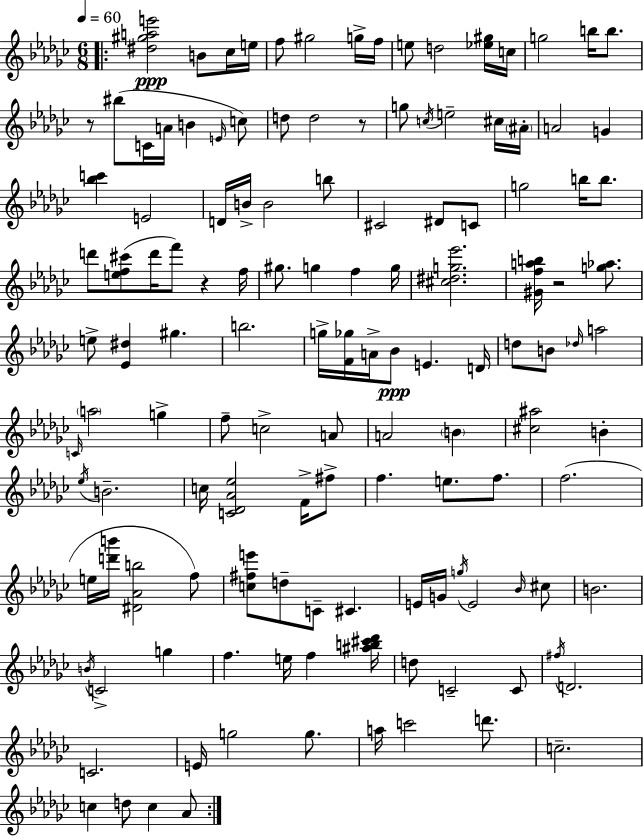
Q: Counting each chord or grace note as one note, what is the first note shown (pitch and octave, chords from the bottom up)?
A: [D#5,G#5,A5,E6]